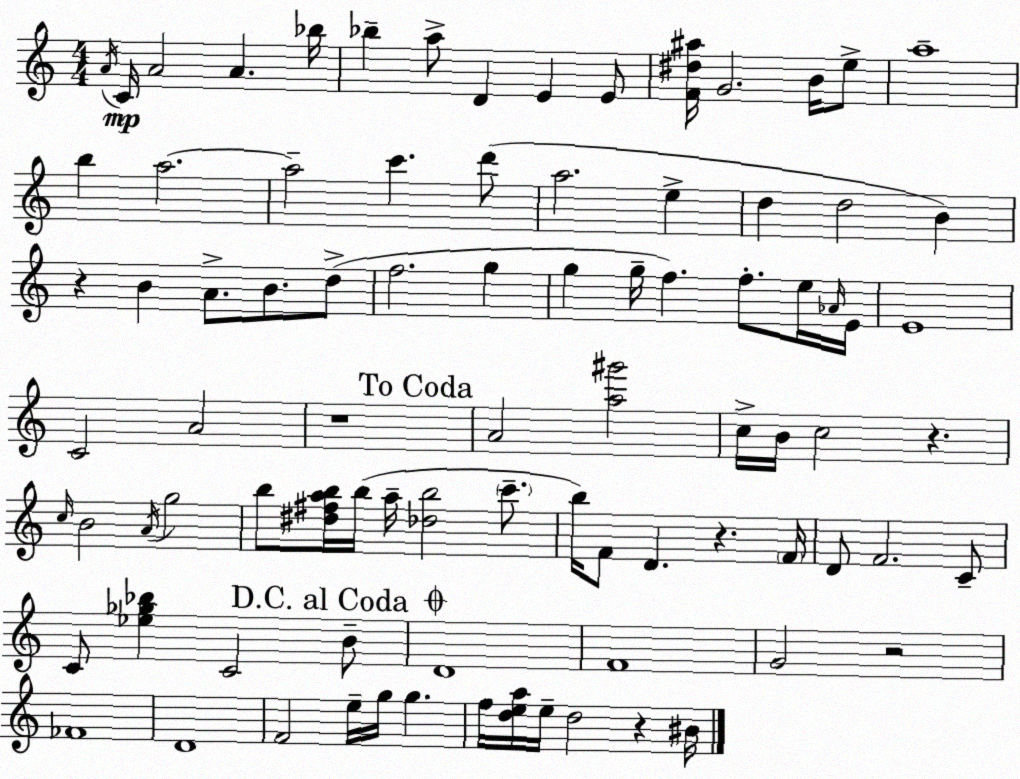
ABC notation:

X:1
T:
M:4/4
L:1/8
K:C
{/A/2} !mp!C/2 A4 A3 _b/2 | !tenuto!_b2 !accent!a D2 E2 E | [F^d^a]/2 G6 B/2 !accent!e | !tenuto!a8 |
b2 a6- | !tenuto!a4 c'3 (d' | a6 !accent!e2 | d2 d4 B2) |
z2 B2 !accent!A3/2 B3/2 (!accent!d | f6 g2 | g2 !tenuto!g/2 f3) .f3/2 e/2 {_A/2} E/2 | E8 |
C4 A4 | z8 "^To Coda"| A4 [a^g']4 | !accent!c/2 B/2 c4 z3 |
{c/2} B4 {/A/2} g4 | b [^d^fab]/2 (b/2 !tenuto!a/2 [_db]4 !tenuto!c'3/2 | b/2) F D3 z3 F/2 | D F6 !tenuto!C |
C [_e_g_b]2 C4 !tenuto!=B "^D.C. al Coda"| !coda!D8 | F8 | G4 z4 |
_F8 | D8 | F4 !tenuto!e/2 g/2 g3 | f/2 [dea]/2 !tenuto!e/2 d4 z2 ^B/2 |]